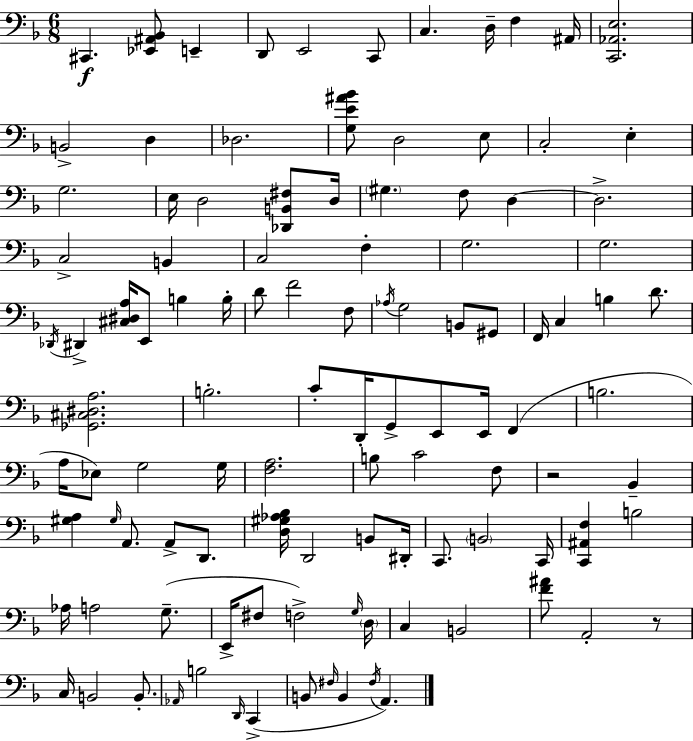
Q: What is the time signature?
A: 6/8